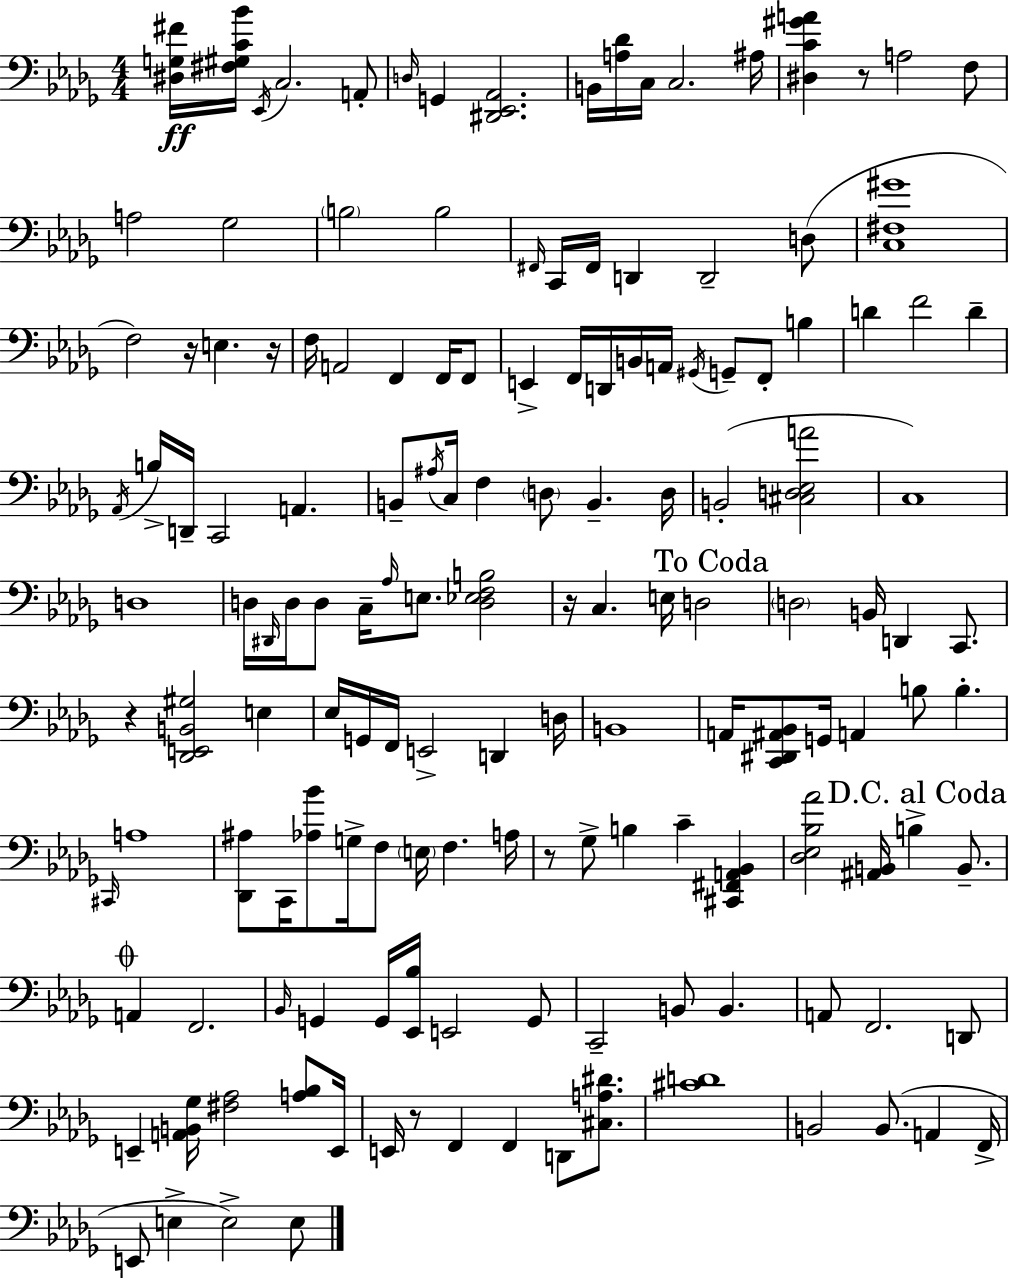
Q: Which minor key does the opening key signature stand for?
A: Bb minor